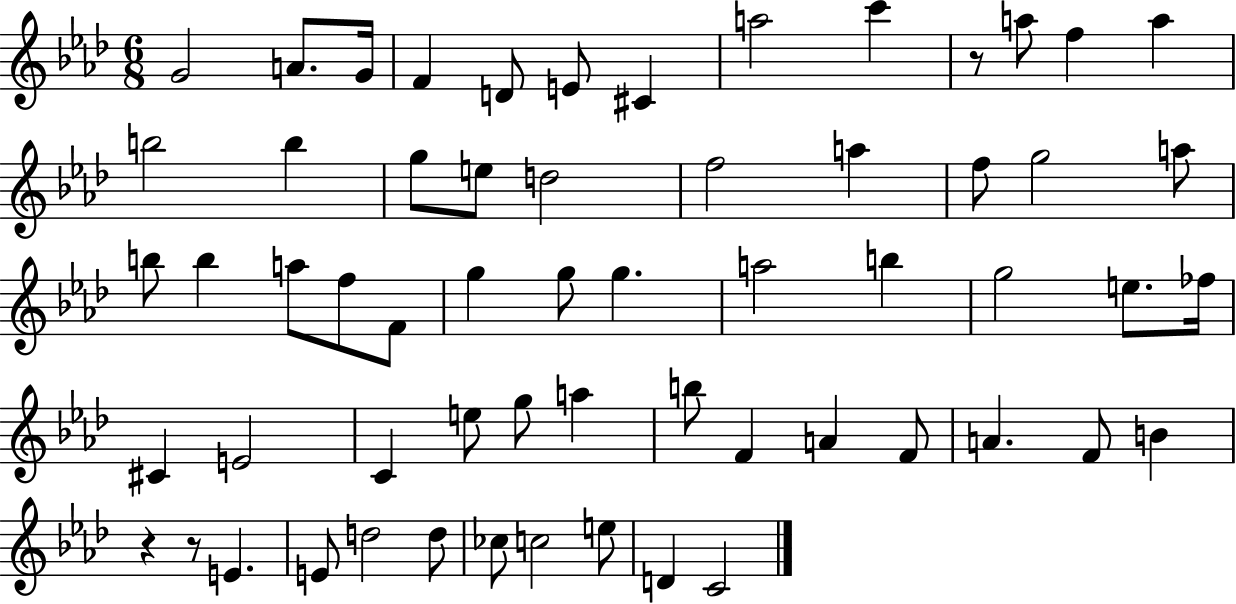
X:1
T:
M:6/8
L:1/8
K:Ab
G4 =A3/2 G/2 | F2 =D =E ^C2 | =a4 c'2 | z =a f2 =a2 |
=b4 =b2 | g =e =d4 | f4 =a2 | f g4 =a |
=b =b2 =a f F | g2 g g3 | =a4 =b2 | g4 =e3/2 _f/2 |
^C2 =E4 | C2 =e g =a2 | =b F2 =A2 F | =A3 F =B2 |
z2 z =E3 | =E =d4 =d | _c =c4 =e | =D2 C4 |]